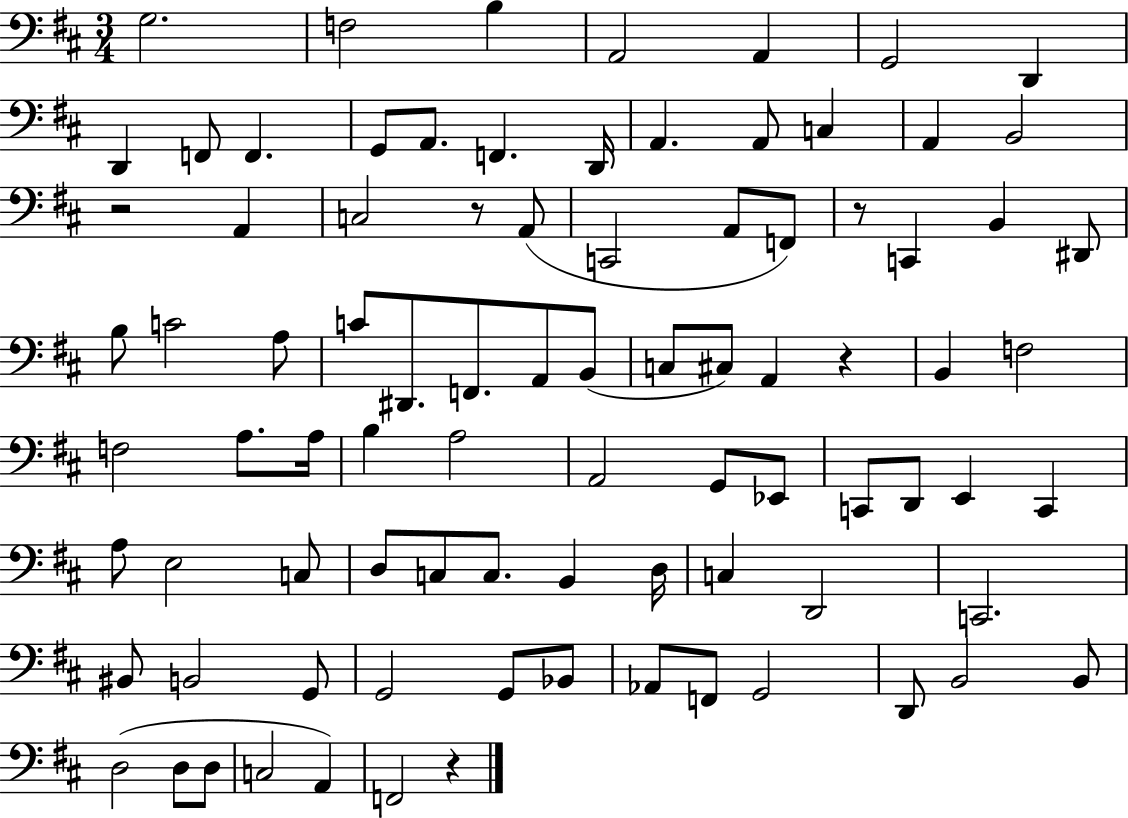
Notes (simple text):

G3/h. F3/h B3/q A2/h A2/q G2/h D2/q D2/q F2/e F2/q. G2/e A2/e. F2/q. D2/s A2/q. A2/e C3/q A2/q B2/h R/h A2/q C3/h R/e A2/e C2/h A2/e F2/e R/e C2/q B2/q D#2/e B3/e C4/h A3/e C4/e D#2/e. F2/e. A2/e B2/e C3/e C#3/e A2/q R/q B2/q F3/h F3/h A3/e. A3/s B3/q A3/h A2/h G2/e Eb2/e C2/e D2/e E2/q C2/q A3/e E3/h C3/e D3/e C3/e C3/e. B2/q D3/s C3/q D2/h C2/h. B#2/e B2/h G2/e G2/h G2/e Bb2/e Ab2/e F2/e G2/h D2/e B2/h B2/e D3/h D3/e D3/e C3/h A2/q F2/h R/q